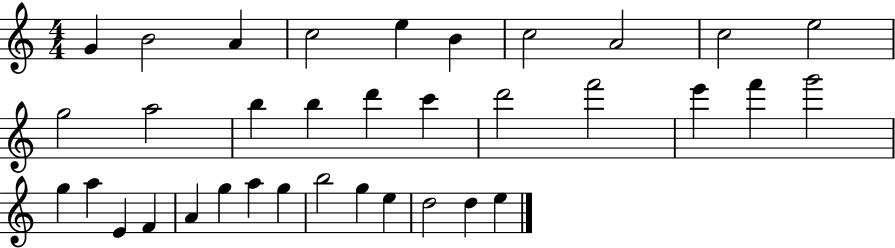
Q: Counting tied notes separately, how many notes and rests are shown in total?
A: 35